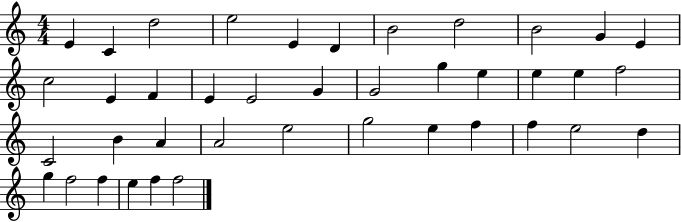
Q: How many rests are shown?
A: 0